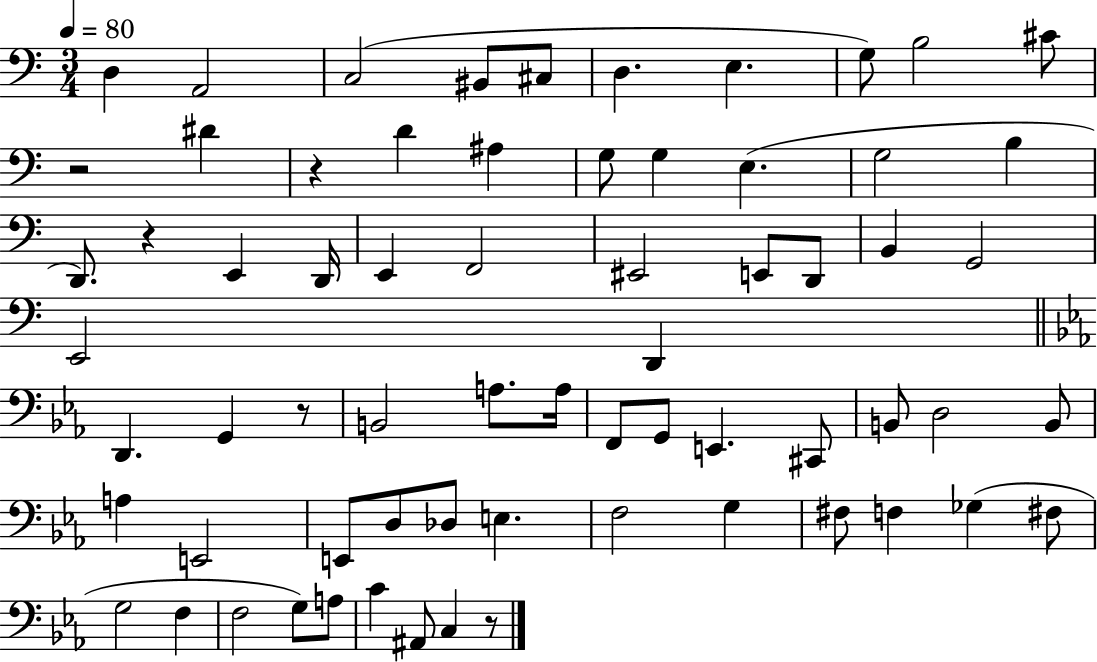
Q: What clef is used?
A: bass